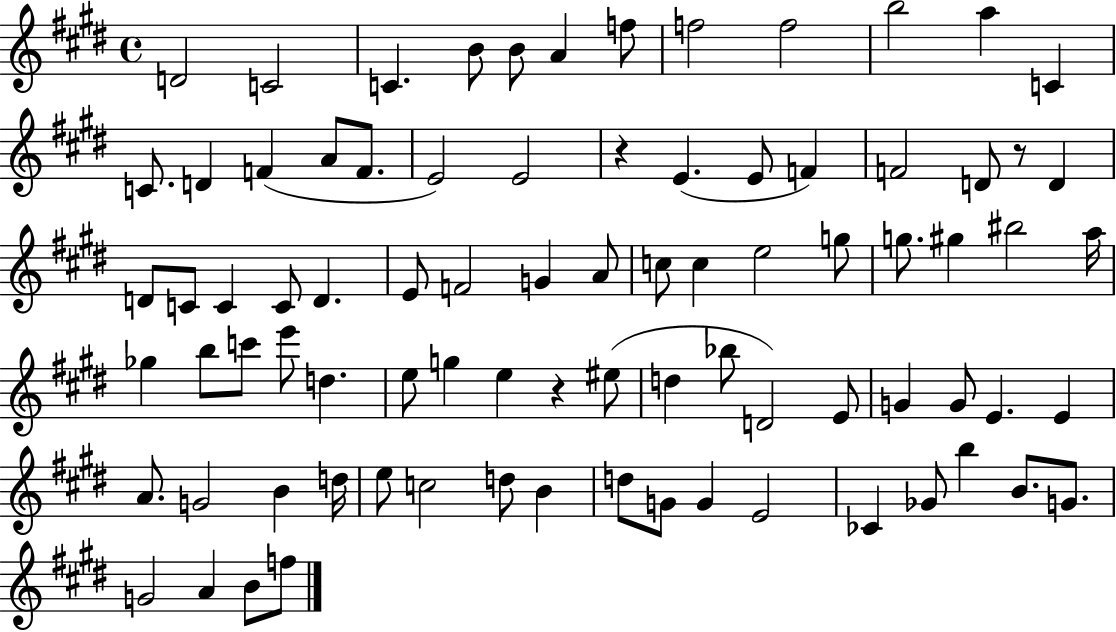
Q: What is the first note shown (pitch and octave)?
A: D4